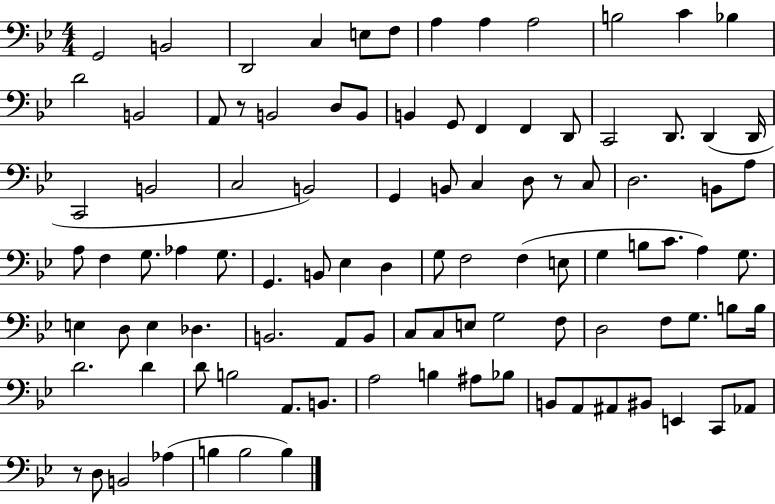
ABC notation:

X:1
T:
M:4/4
L:1/8
K:Bb clef=bass
G,,4 =B,,4 | D,,4 C,2 =E, F, | A,2 A,2 A,4 | =B,4 C2 _B,2 |
D4 =B,,4 | A,, z =B,,4 D, =B,, | =B,,2 G,, F,,2 F,,2 D,, | C,,4 D,,3/2 (D,,2 D,,/2 |
C,,4 =B,,4 | C,4 =B,,4) | G,,2 =B,, C,2 D, z C, | D,6 =B,, A, |
A, F,2 G,3/2 _A,2 G,3/2 | G,,3 =B,, E,2 D,2 | G, F,4 (F,2 =E, | G,2 =B, C3/2 A,2) G,3/2 |
=E,2 D, =E,2 _D,3 | =B,,6 A,, =B,, | C, C, =E, G,4 F, | D,4 F, G,3/2 =B, =B,/2 |
D6 D2 | D =B,4 A,,3/2 =B,,3/2 | A,4 =B,2 ^A, _B, | =B,, A,, ^A,, ^B,, =E,,2 C,, _A,, |
z D, =B,,4 (_A,2 | =B,2 =B,4 =B,2) |]